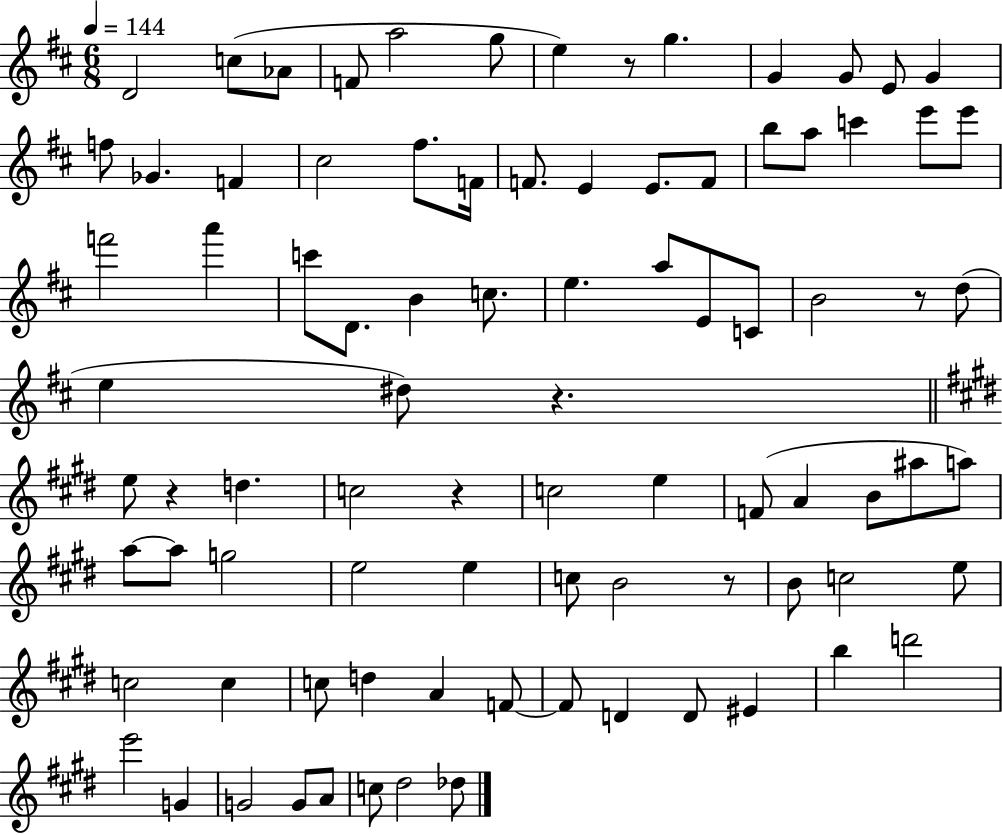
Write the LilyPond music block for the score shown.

{
  \clef treble
  \numericTimeSignature
  \time 6/8
  \key d \major
  \tempo 4 = 144
  d'2 c''8( aes'8 | f'8 a''2 g''8 | e''4) r8 g''4. | g'4 g'8 e'8 g'4 | \break f''8 ges'4. f'4 | cis''2 fis''8. f'16 | f'8. e'4 e'8. f'8 | b''8 a''8 c'''4 e'''8 e'''8 | \break f'''2 a'''4 | c'''8 d'8. b'4 c''8. | e''4. a''8 e'8 c'8 | b'2 r8 d''8( | \break e''4 dis''8) r4. | \bar "||" \break \key e \major e''8 r4 d''4. | c''2 r4 | c''2 e''4 | f'8( a'4 b'8 ais''8 a''8) | \break a''8~ a''8 g''2 | e''2 e''4 | c''8 b'2 r8 | b'8 c''2 e''8 | \break c''2 c''4 | c''8 d''4 a'4 f'8~ | f'8 d'4 d'8 eis'4 | b''4 d'''2 | \break e'''2 g'4 | g'2 g'8 a'8 | c''8 dis''2 des''8 | \bar "|."
}